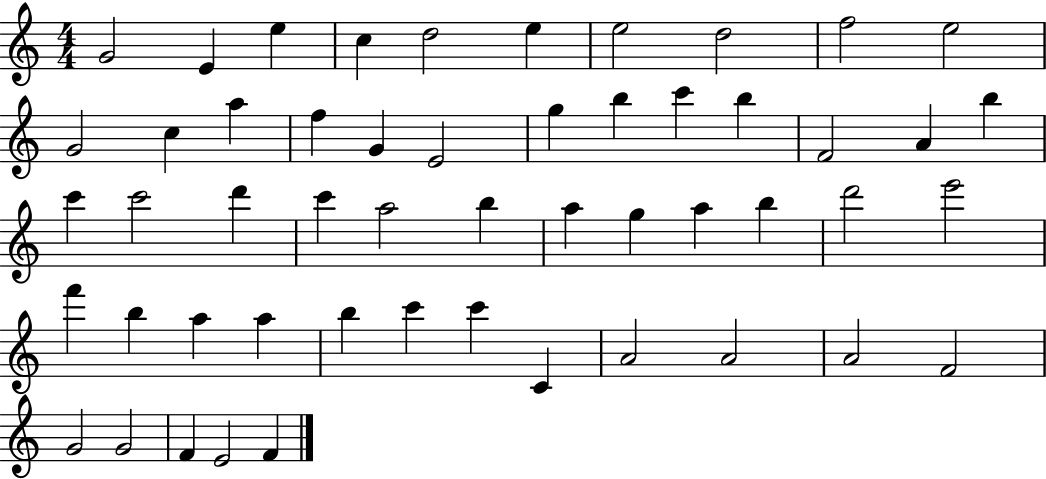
X:1
T:
M:4/4
L:1/8
K:C
G4 E2 e2 | c2 d4 e2 | e4 d4 | f4 e4 |
G4 c2 a2 | f2 G2 E4 | g2 b2 c'2 b2 | F4 A2 b2 |
c'2 c'4 d'2 | c'2 a4 b2 | a2 g2 a2 b2 | d'4 e'4 |
f'2 b2 a2 a2 | b2 c'2 c'2 C2 | A4 A4 | A4 F4 |
G4 G4 | F2 E4 F2 |]